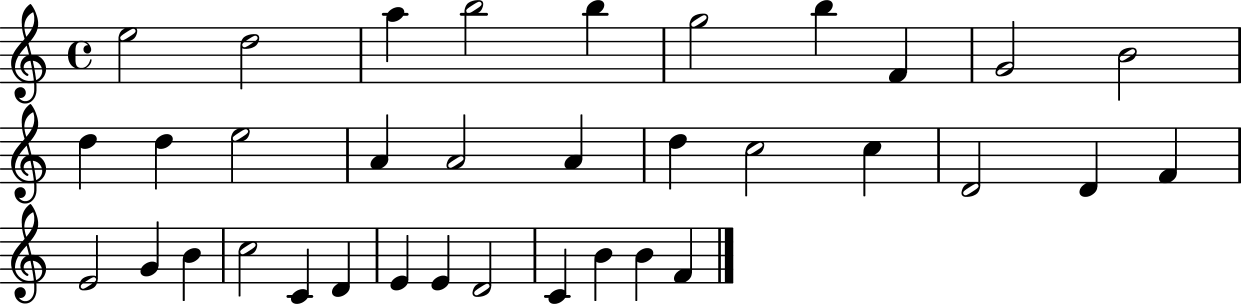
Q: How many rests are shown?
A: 0